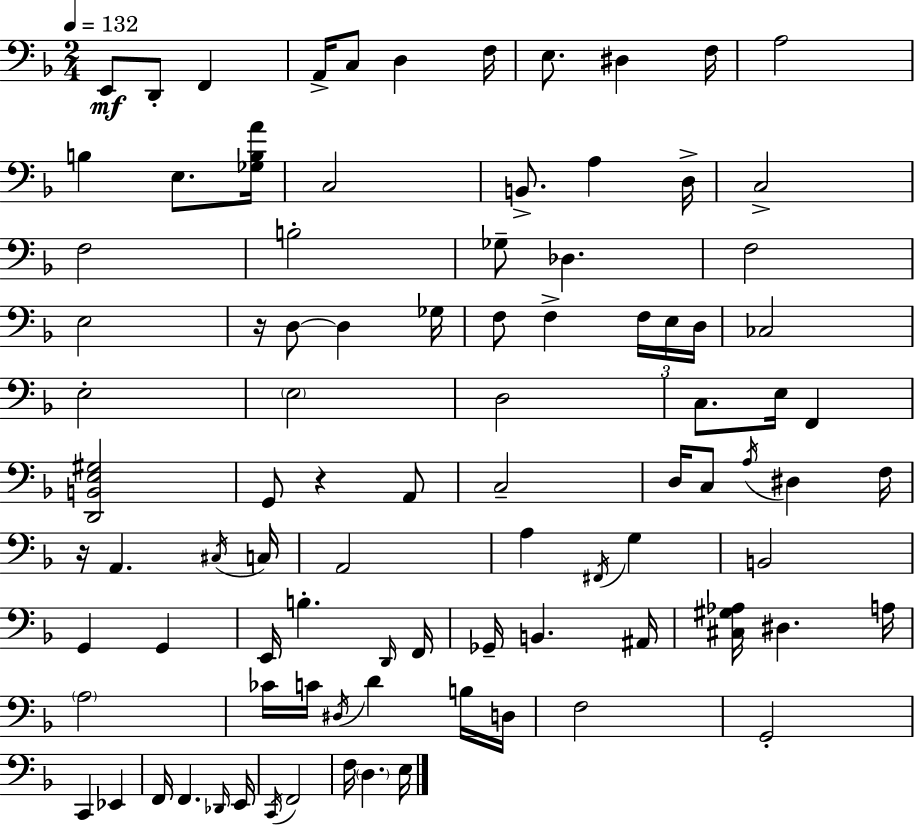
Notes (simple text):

E2/e D2/e F2/q A2/s C3/e D3/q F3/s E3/e. D#3/q F3/s A3/h B3/q E3/e. [Gb3,B3,A4]/s C3/h B2/e. A3/q D3/s C3/h F3/h B3/h Gb3/e Db3/q. F3/h E3/h R/s D3/e D3/q Gb3/s F3/e F3/q 3(F3/s E3/s D3/s) Cb3/h E3/h E3/h D3/h C3/e. E3/s F2/q [D2,B2,E3,G#3]/h G2/e R/q A2/e C3/h D3/s C3/e {A3/s} D#3/q F3/s R/s A2/q. {C#3/s} C3/s A2/h A3/q {F#2/s} G3/q B2/h G2/q G2/q E2/s B3/q. {D2/s} F2/s Gb2/s B2/q. A#2/s [C#3,G#3,Ab3]/s D#3/q. A3/s A3/h Cb4/s C4/s {D#3/s} D4/q B3/s D3/s F3/h G2/h C2/q Eb2/q F2/s F2/q. {Db2/s} E2/s {C2/s} F2/h F3/s D3/q. E3/s